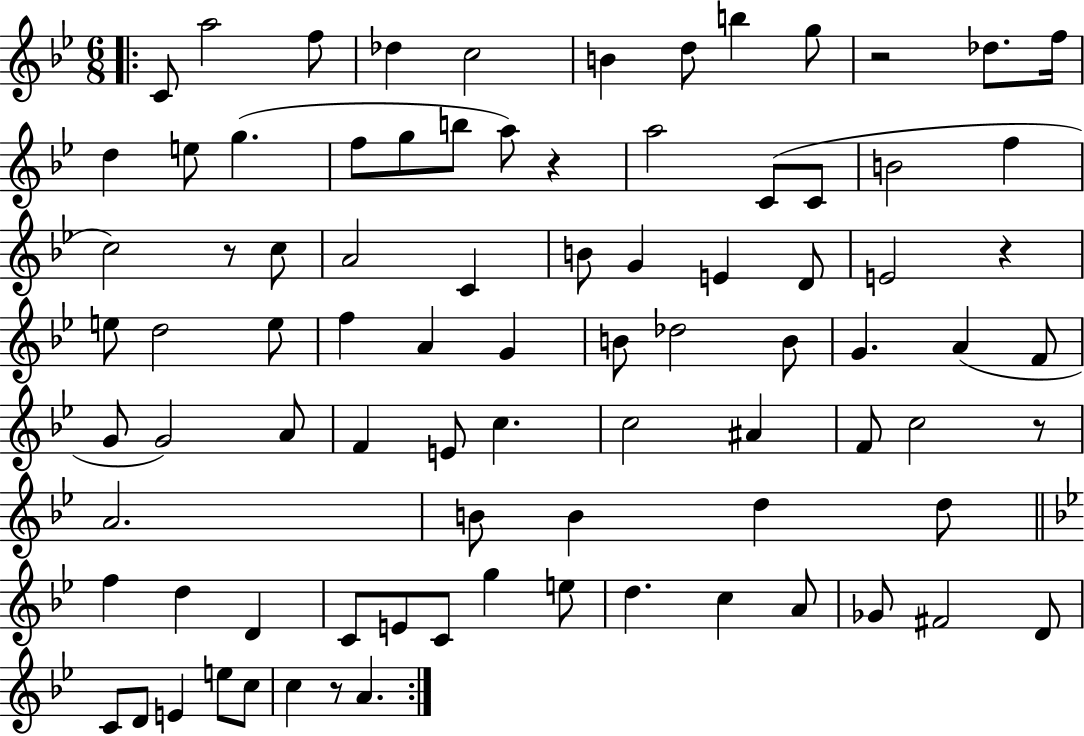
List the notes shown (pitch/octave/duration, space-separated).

C4/e A5/h F5/e Db5/q C5/h B4/q D5/e B5/q G5/e R/h Db5/e. F5/s D5/q E5/e G5/q. F5/e G5/e B5/e A5/e R/q A5/h C4/e C4/e B4/h F5/q C5/h R/e C5/e A4/h C4/q B4/e G4/q E4/q D4/e E4/h R/q E5/e D5/h E5/e F5/q A4/q G4/q B4/e Db5/h B4/e G4/q. A4/q F4/e G4/e G4/h A4/e F4/q E4/e C5/q. C5/h A#4/q F4/e C5/h R/e A4/h. B4/e B4/q D5/q D5/e F5/q D5/q D4/q C4/e E4/e C4/e G5/q E5/e D5/q. C5/q A4/e Gb4/e F#4/h D4/e C4/e D4/e E4/q E5/e C5/e C5/q R/e A4/q.